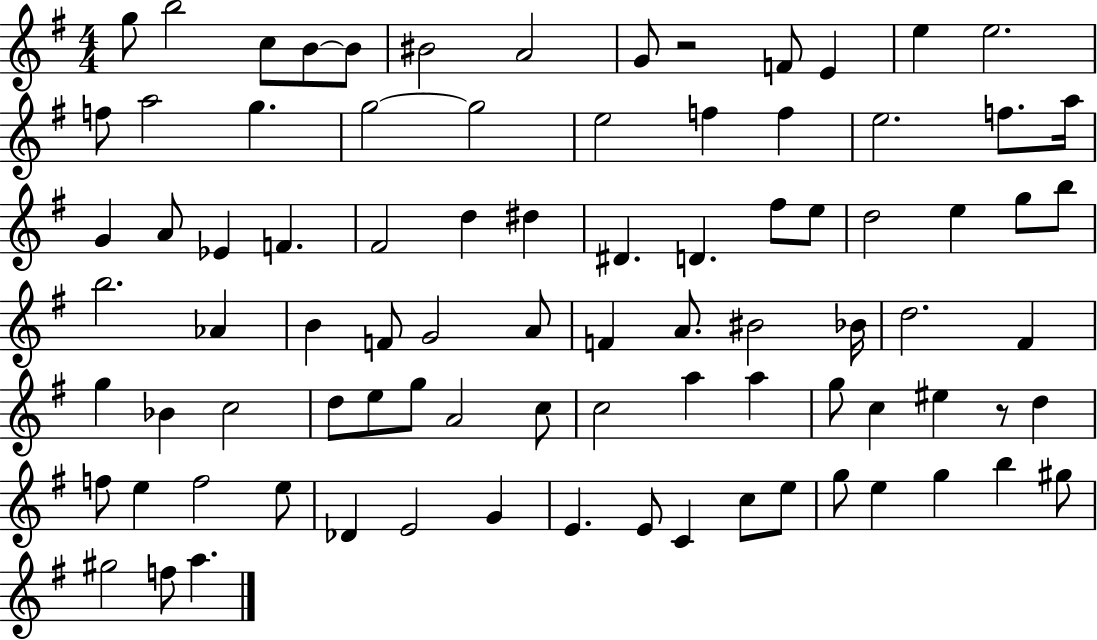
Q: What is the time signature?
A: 4/4